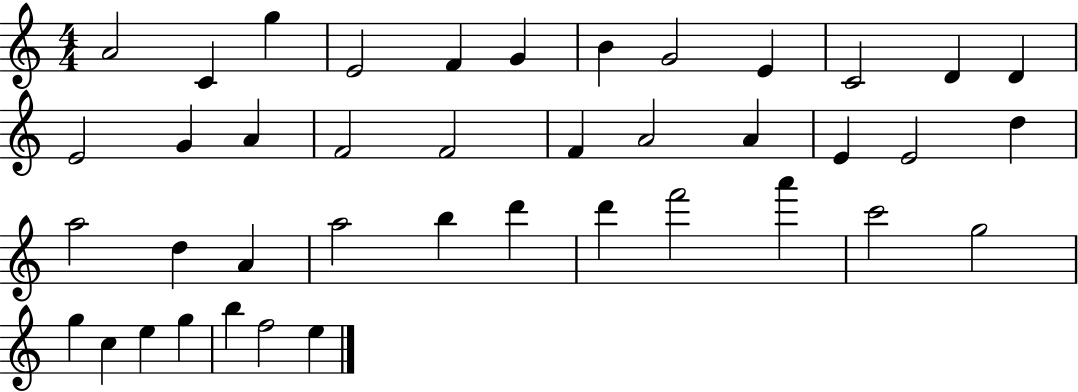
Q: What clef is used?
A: treble